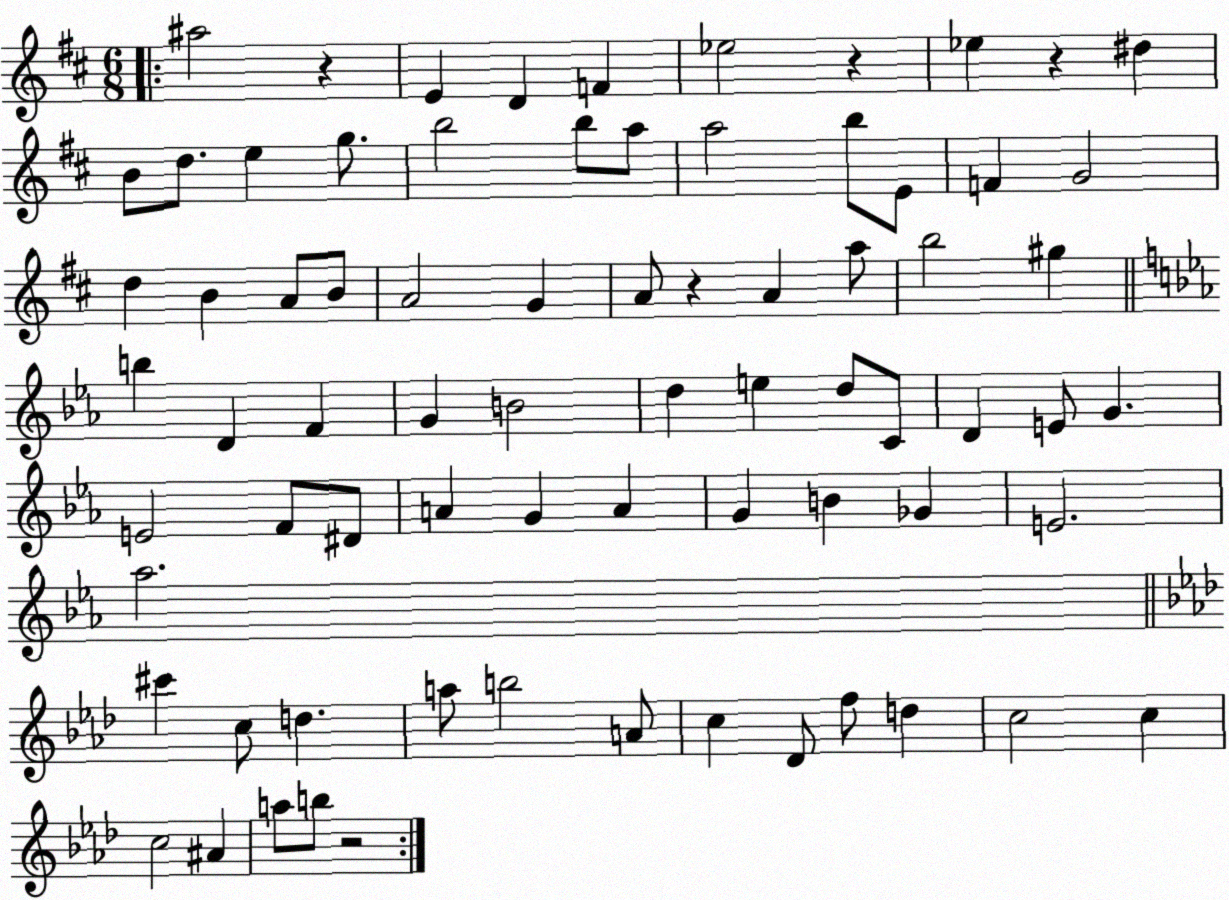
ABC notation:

X:1
T:
M:6/8
L:1/8
K:D
|: ^a4 z2 | E2 D2 =F2 | _e4 z2 | _e2 z2 ^d2 |
B d3/2 e2 g3/2 | b4 b a | a4 b E | =F2 G4 |
d2 B2 A B | A4 G2 | A z2 A2 a | b4 ^g2 ||
K:Eb
=b2 D2 F2 | G2 =B4 | d2 =e2 d C | D2 =E G3 |
=E4 F ^D | =A2 G2 =A2 | G2 =B2 _G2 | =E6 |
a6 ||
K:Ab
^c'2 =c =d3 | =a =b4 =A | c2 D f =d2 | c4 c2 |
c4 ^A2 | =a =b z4 :|